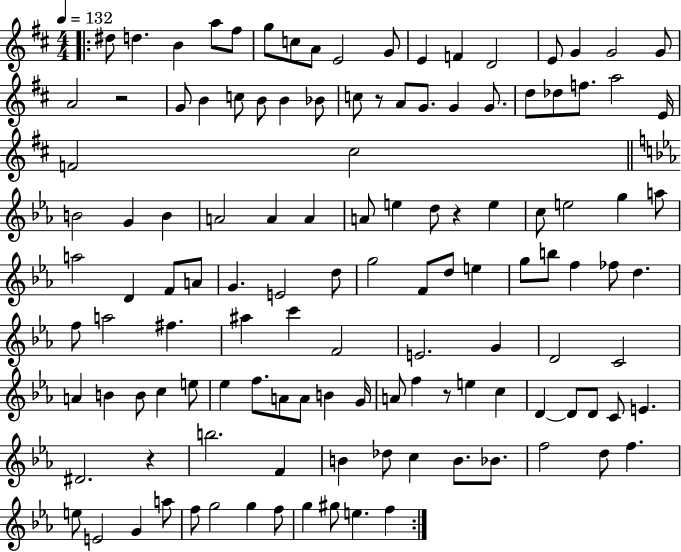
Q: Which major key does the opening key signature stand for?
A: D major